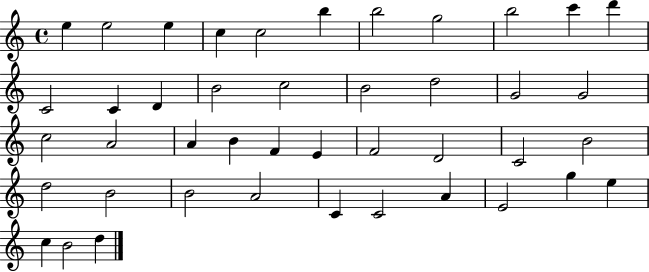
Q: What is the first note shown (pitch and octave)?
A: E5